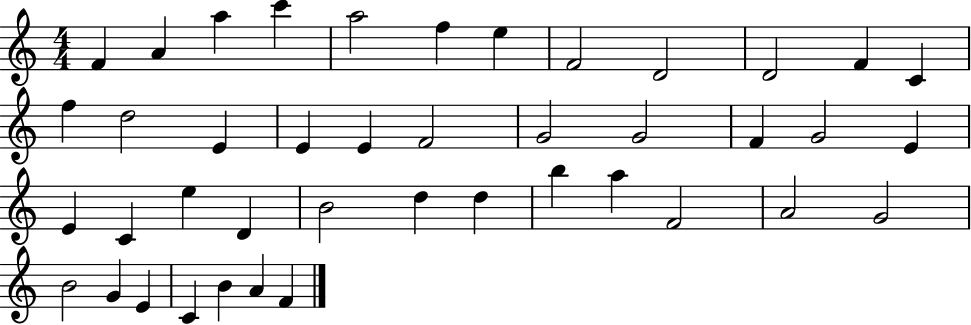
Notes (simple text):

F4/q A4/q A5/q C6/q A5/h F5/q E5/q F4/h D4/h D4/h F4/q C4/q F5/q D5/h E4/q E4/q E4/q F4/h G4/h G4/h F4/q G4/h E4/q E4/q C4/q E5/q D4/q B4/h D5/q D5/q B5/q A5/q F4/h A4/h G4/h B4/h G4/q E4/q C4/q B4/q A4/q F4/q